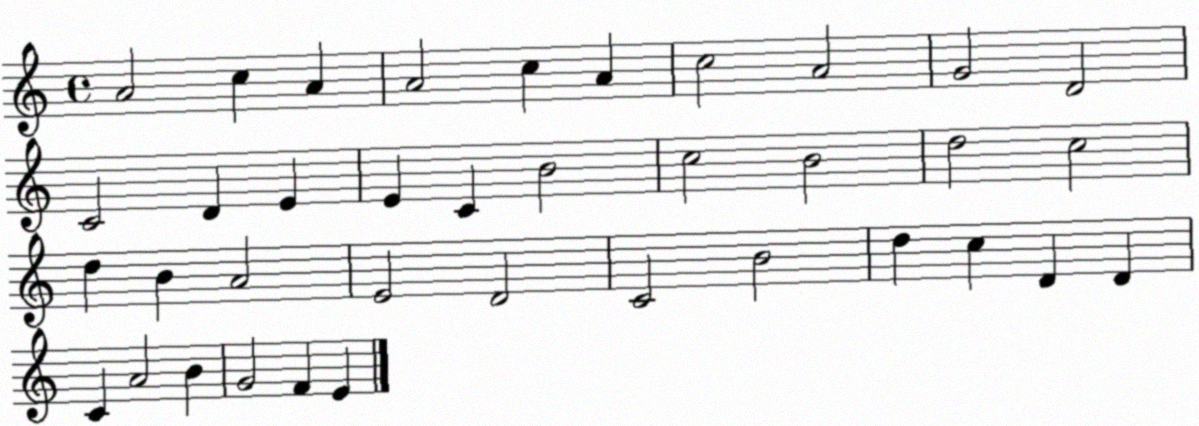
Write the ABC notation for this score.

X:1
T:
M:C
L:1/8
K:C
A4 c2 A2 | A4 c2 A2 | c4 A4 | G4 D4 |
C4 D2 E2 | E2 C2 B4 | c4 B4 | d4 c4 |
d2 B2 A4 | E4 D4 | C4 B4 | d2 c2 D2 D2 |
C2 A4 B2 | G4 F2 E2 |]